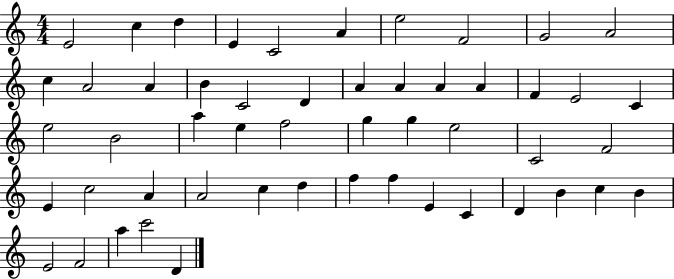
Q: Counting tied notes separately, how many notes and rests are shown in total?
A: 52